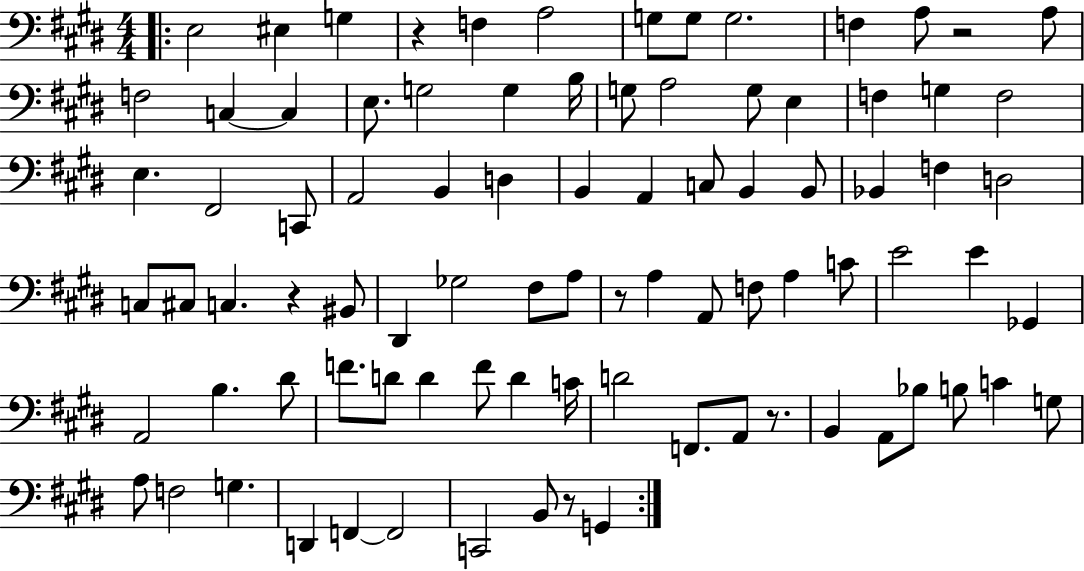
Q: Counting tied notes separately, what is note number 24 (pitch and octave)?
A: G3